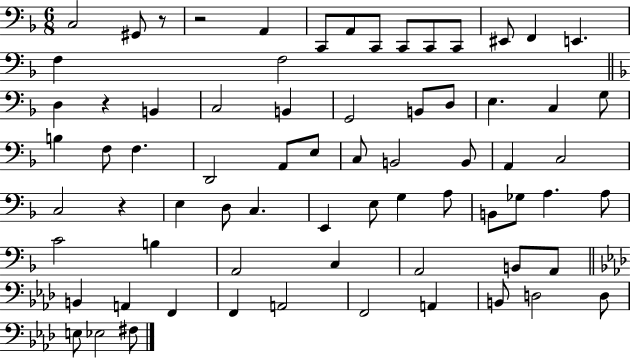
X:1
T:
M:6/8
L:1/8
K:F clef=bass
C,4 ^G,, z | z4 A,,2 | C,, A,, C,, C,, C,, C,, | ^E,, F,,2 =E,,3 |
F,2 F,4 ||
K:F clef=bass
D,2 z2 =B,,2 | C,4 =B,,2 | G,,4 =B,, D, | E,3 C,2 G, |
=B,2 F, F,3 | D,,4 A,, E, | C, =B,,4 =B,, | A,,2 C,4 |
C,4 z2 | E,2 D, C,3 | E,,2 E, G,2 A, | =B,, _G, A,3 A, |
C4 =B,2 | A,,4 C,2 | A,,4 =B,, A,, ||
K:Ab clef=bass
=B,,2 =A,,2 F,,2 | F,,2 =A,,4 | F,,4 =A,,2 | =B,, =D,4 =D, |
=E, _E,4 ^F, |]